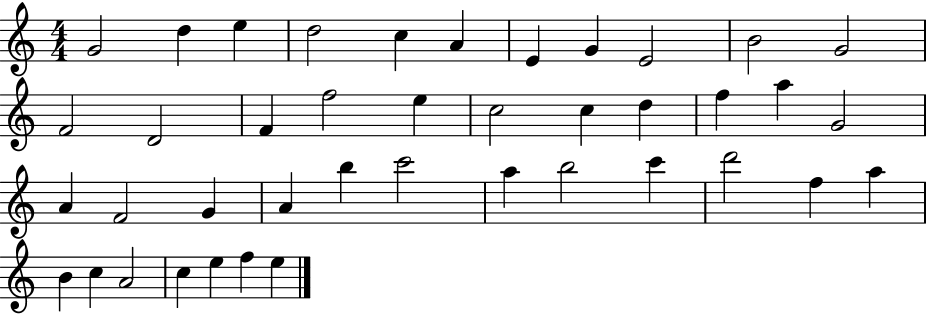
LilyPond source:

{
  \clef treble
  \numericTimeSignature
  \time 4/4
  \key c \major
  g'2 d''4 e''4 | d''2 c''4 a'4 | e'4 g'4 e'2 | b'2 g'2 | \break f'2 d'2 | f'4 f''2 e''4 | c''2 c''4 d''4 | f''4 a''4 g'2 | \break a'4 f'2 g'4 | a'4 b''4 c'''2 | a''4 b''2 c'''4 | d'''2 f''4 a''4 | \break b'4 c''4 a'2 | c''4 e''4 f''4 e''4 | \bar "|."
}